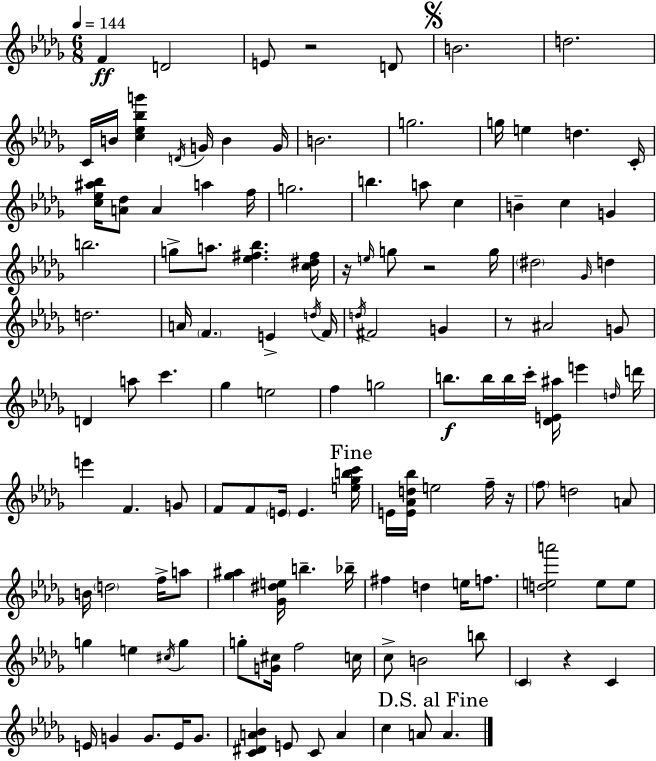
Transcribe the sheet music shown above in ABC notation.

X:1
T:
M:6/8
L:1/8
Q:1/4=144
K:Bbm
!ff!F2 =D4 | =E z4 =D !segno!| =B6 | =d6 |
C/2 =B/2 [ce_b=g']2 {/=D/2} =G/2 =B2 =G/2 | =B6 | =g6 | =g/2 =e2 =d3 .C/2 |
[ce^ab]/2 [=Ad] =A2 =a2 f/2 | =g6 | =b3 =a c2 | !tenuto!=B2 c2 =G2 |
=b6 | !accent!=g =a3/2 [e^fb]3 [c^d^f]/2 | z/2 {=e/2} =g z4 =g/2 | ^d4 {G/2} =d2 |
=d6 | =A/2 F3 !accent!=E2 {/=d/2} F/2 | {/=d/2} ^F4 =G2 | z ^A4 =G |
=D2 =a c'3 | g2 =e4 | f2 =g4 | !f!=b3/2 =b/2 =b/2 .c'/2 [D=E^a]/2 =e'2 {=d/2} =d'/2 |
=e'2 F3 =G | F F =E/2 =E3 [=eg=bc']/2 "^Fine"| =E/2 [=EA=db]/2 =e4 !tenuto!f/2 z/2 | f =d4 =A |
=B/2 =d4 !accent!f/2 =a | [g^a]2 [G^d=e]/2 !tenuto!=b3 !tenuto!_b/2 | ^f2 =d2 =e/2 =f3/2 | [=d=e=a']4 =e =e |
=g2 =e2 {/^c/2} =g2 | .=g [=G^c]/2 f4 =c/2 | !accent!c =B4 =b | C2 z2 C2 |
=E/2 =G2 =G3/2 =E/2 =G3/2 | [C^D=AB]2 =E C =A2 | c2 =A =A3 "^D.S. al Fine"|]